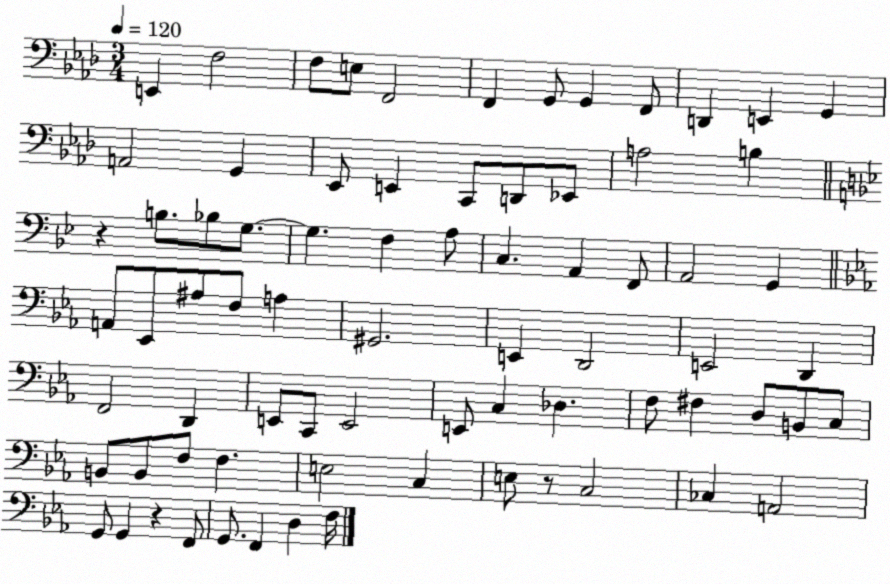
X:1
T:
M:3/4
L:1/8
Q:1/4=120
K:Ab clef=bass
=E,,2 F,4 | F, =E, F,,4 | F,,2 G,, G,,2 F,, | =D,,2 =E,,2 G,,2 |
=A,,4 G,,2 | E,, =E,,2 C,, =D,, _E,, | =A,4 =B,2 ||
K:Gm clef=bass
z2 =B,3/2 _B, G,3/2- | G,3 F,2 A, | C,3 A,,2 F,, | A,,4 G,,2 ||
K:Cm clef=bass
=A,, E,, ^A, F, =A,2 | ^G,,6 | =E,,2 D,,4 | =E,,4 D,,2 |
F,,4 D,,2 | =E,, C,, =E,,4 | =E,, C,2 _D,3 | F, ^F,2 D, =B,, C, |
=B,, =B,, F, F,3 | =E,4 C,2 | =E, z C,4 | _C,2 =A,,4 |
G,, G,,2 z2 F,, | G,,3/2 F,,2 D,2 F,/2 |]